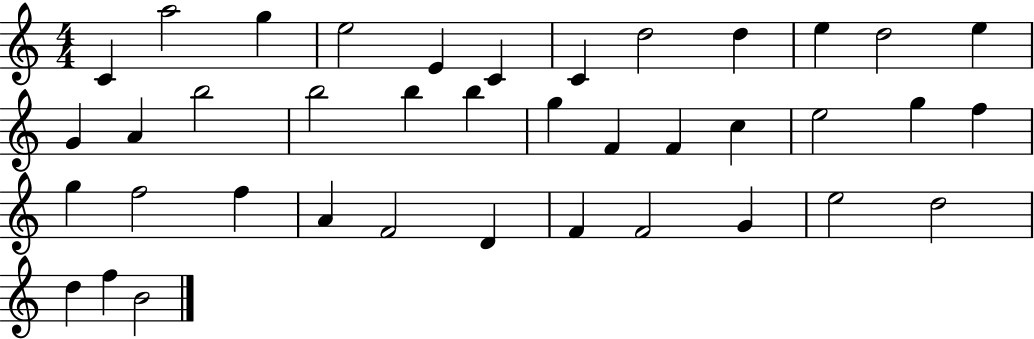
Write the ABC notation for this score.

X:1
T:
M:4/4
L:1/8
K:C
C2 a4 g2 | e4 E2 C2 | C2 d4 d2 | e2 d4 e2 |
G2 A2 b4 | b4 b2 b2 | g2 F2 F2 c2 | e4 g2 f2 |
g2 f4 f2 | A2 F4 D2 | F2 F4 G2 | e4 d4 |
d2 f2 B4 |]